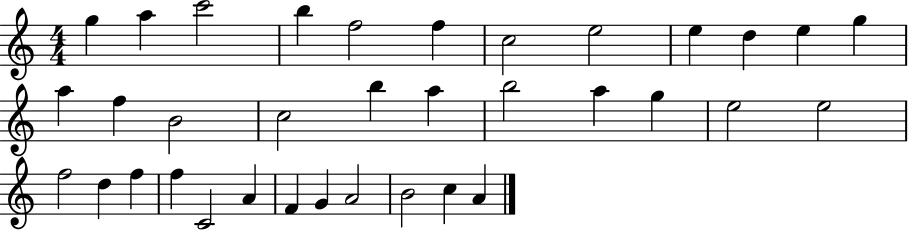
G5/q A5/q C6/h B5/q F5/h F5/q C5/h E5/h E5/q D5/q E5/q G5/q A5/q F5/q B4/h C5/h B5/q A5/q B5/h A5/q G5/q E5/h E5/h F5/h D5/q F5/q F5/q C4/h A4/q F4/q G4/q A4/h B4/h C5/q A4/q